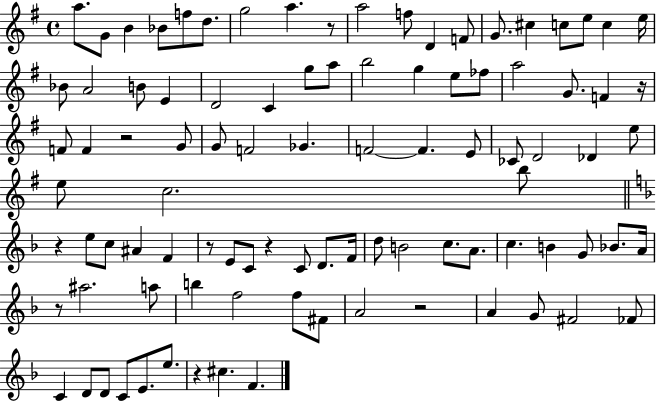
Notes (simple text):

A5/e. G4/e B4/q Bb4/e F5/e D5/e. G5/h A5/q. R/e A5/h F5/e D4/q F4/e G4/e. C#5/q C5/e E5/e C5/q E5/s Bb4/e A4/h B4/e E4/q D4/h C4/q G5/e A5/e B5/h G5/q E5/e Fb5/e A5/h G4/e. F4/q R/s F4/e F4/q R/h G4/e G4/e F4/h Gb4/q. F4/h F4/q. E4/e Cb4/e D4/h Db4/q E5/e E5/e C5/h. B5/e R/q E5/e C5/e A#4/q F4/q R/e E4/e C4/e R/q C4/e D4/e. F4/s D5/e B4/h C5/e. A4/e. C5/q. B4/q G4/e Bb4/e. A4/s R/e A#5/h. A5/e B5/q F5/h F5/e F#4/e A4/h R/h A4/q G4/e F#4/h Fb4/e C4/q D4/e D4/e C4/e E4/e. E5/e. R/q C#5/q. F4/q.